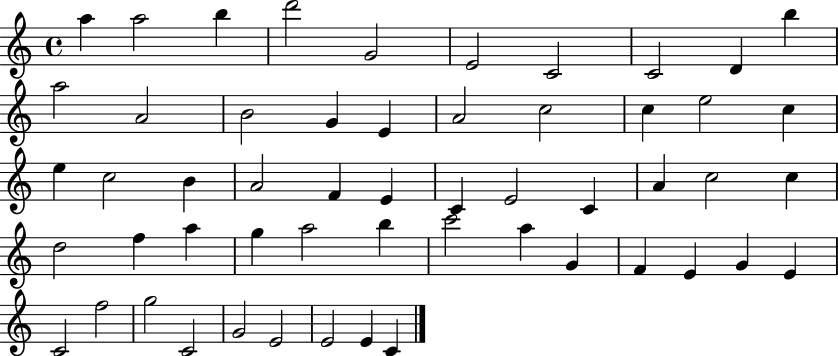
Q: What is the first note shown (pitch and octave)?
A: A5